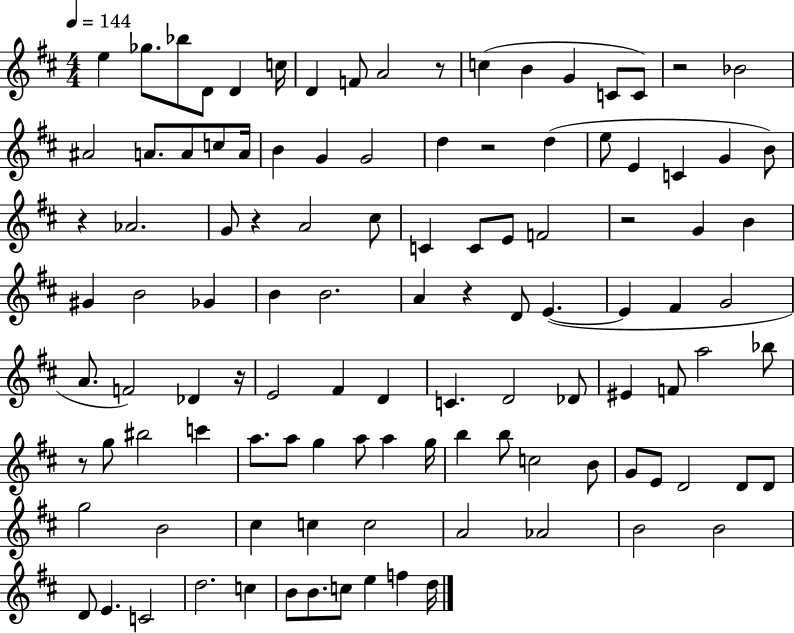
X:1
T:
M:4/4
L:1/8
Q:1/4=144
K:D
e2 _g3/2 _b D D2 =c/2 | D2 =F A4 z | (=c2 B2 G2 =C =C) | z4 _B4 |
^A4 =A3/2 =A =c =A/2 | B2 G2 G4 | d2 z4 (d2 | e E2 =C2 G2 B) |
z2 _A6 | G z2 A4 c | =C2 =C E =F4 | z4 G2 B2 |
^G2 B4 _G2 | B2 B6 | A2 z2 D (E3- | E2 F2 G4 |
A3/2 =F4) _D2 z/2 | E4 F2 D2 | =C3 D4 _D | ^E2 =F a4 _b |
z g ^b4 =c'2 | a3/2 a g2 a a2 g/2 | b2 b =c4 B | G E D4 D D |
g4 B4 | c2 =c2 =c4 | A4 _A4 | B4 B4 |
D E3 =C4 | d6 =c2 | B B3/2 =c e2 =f2 d/2 |]